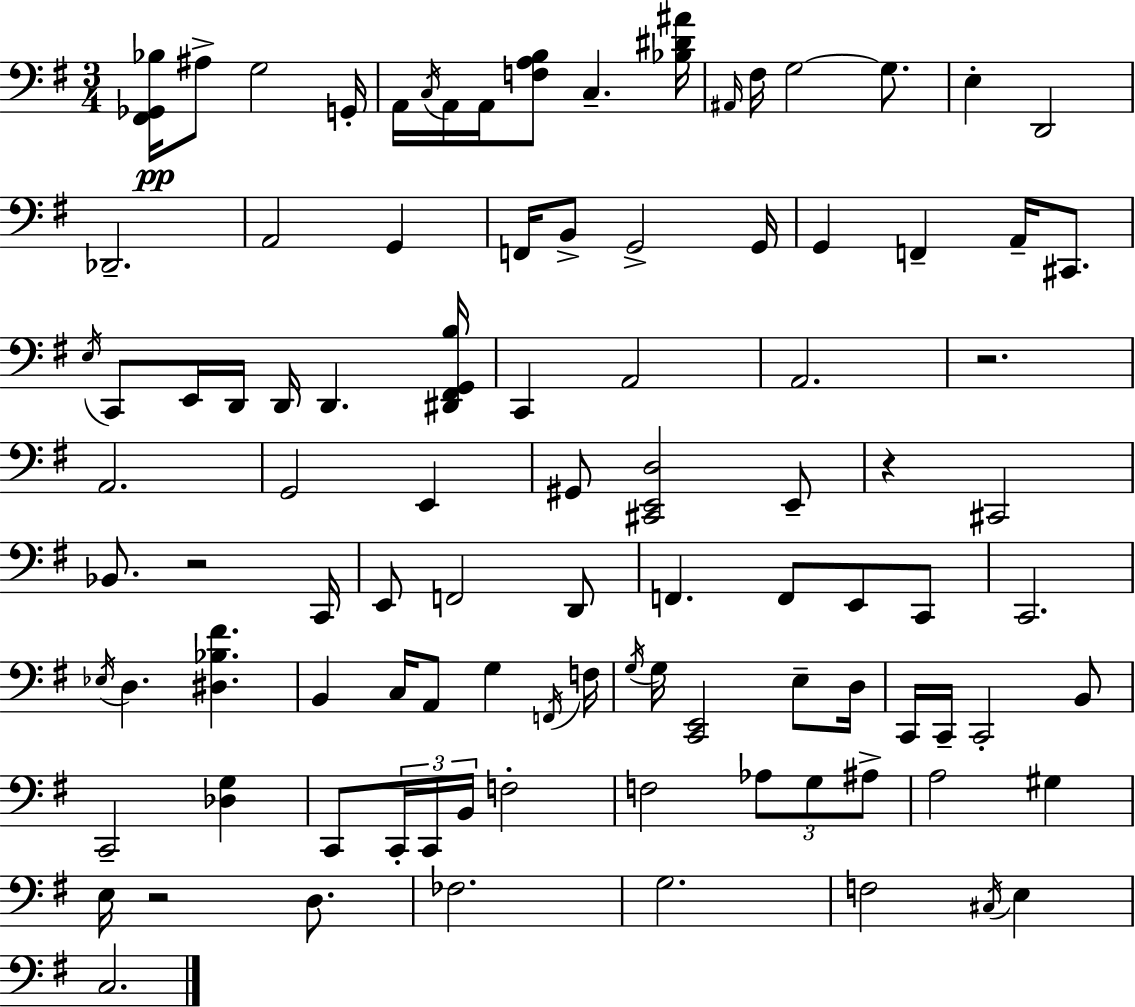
[F#2,Gb2,Bb3]/s A#3/e G3/h G2/s A2/s {C3/s} A2/s A2/s [F3,A3,B3]/e C3/q. [Bb3,D#4,A#4]/s {A#2/s} F#3/s G3/h G3/e. E3/q D2/h Db2/h. A2/h G2/q F2/s B2/e G2/h G2/s G2/q F2/q A2/s C#2/e. {E3/s} C2/e E2/s D2/s D2/s D2/q. [D#2,F#2,G2,B3]/s C2/q A2/h A2/h. R/h. A2/h. G2/h E2/q G#2/e [C#2,E2,D3]/h E2/e R/q C#2/h Bb2/e. R/h C2/s E2/e F2/h D2/e F2/q. F2/e E2/e C2/e C2/h. {Eb3/s} D3/q. [D#3,Bb3,F#4]/q. B2/q C3/s A2/e G3/q {F2/s} F3/s {G3/s} G3/s [C2,E2]/h E3/e D3/s C2/s C2/s C2/h B2/e C2/h [Db3,G3]/q C2/e 3(C2/s C2/s B2/s) F3/h F3/h 3(Ab3/e G3/e A#3/e) A3/h G#3/q E3/s R/h D3/e. Fb3/h. G3/h. F3/h {C#3/s} E3/q C3/h.